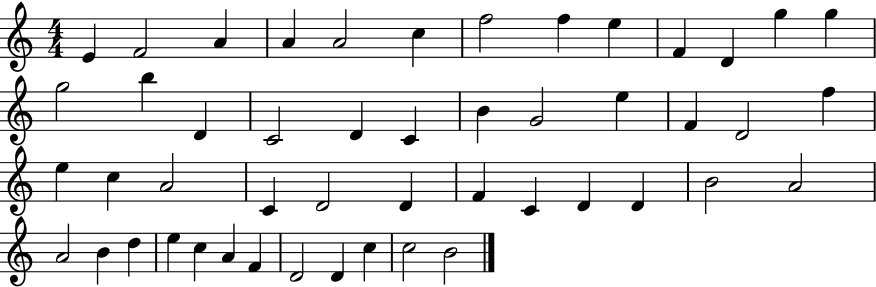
E4/q F4/h A4/q A4/q A4/h C5/q F5/h F5/q E5/q F4/q D4/q G5/q G5/q G5/h B5/q D4/q C4/h D4/q C4/q B4/q G4/h E5/q F4/q D4/h F5/q E5/q C5/q A4/h C4/q D4/h D4/q F4/q C4/q D4/q D4/q B4/h A4/h A4/h B4/q D5/q E5/q C5/q A4/q F4/q D4/h D4/q C5/q C5/h B4/h